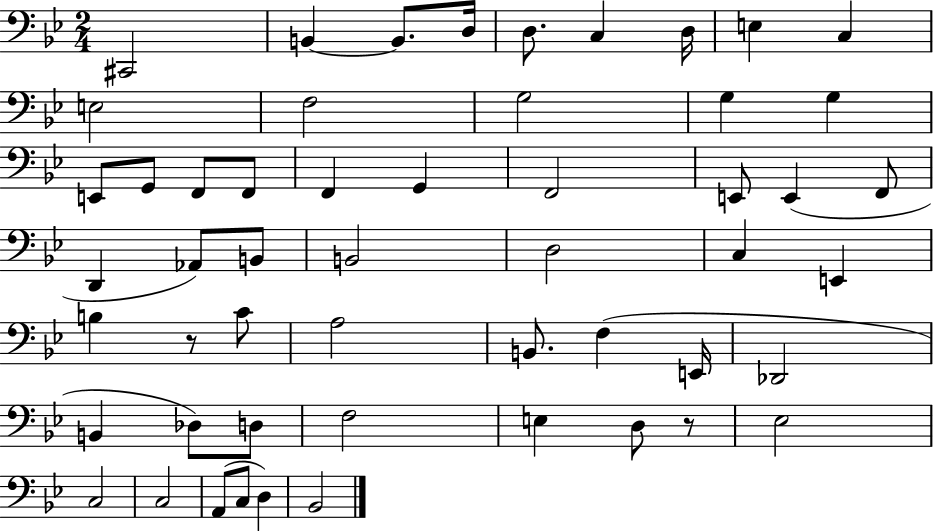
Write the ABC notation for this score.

X:1
T:
M:2/4
L:1/8
K:Bb clef=bass
^C,,4 | =B,,2- =B,,3/2 D,/2 | D,3/2 C,2 D,/2 | =E,2 C,2 |
=E,4 | F,4 | G,4 | G,2 G,2 |
=E,, G,, F,, F,, | F,,2 G,,2 | F,,4 | =E,, (=E,,2 F,, |
D,,2 _A,,) =B,, | =B,,4 | D,4 | C,2 =E,,2 |
=B,2 z C | A,4 | =B,,3/2 (F,2 =E,,/2 | _D,,4 |
=B,,2 _D,) =D, | F,4 | =E,2 D, z | E,4 |
C,4 | C,4 | (A,, C, D,2) | B,,4 |]